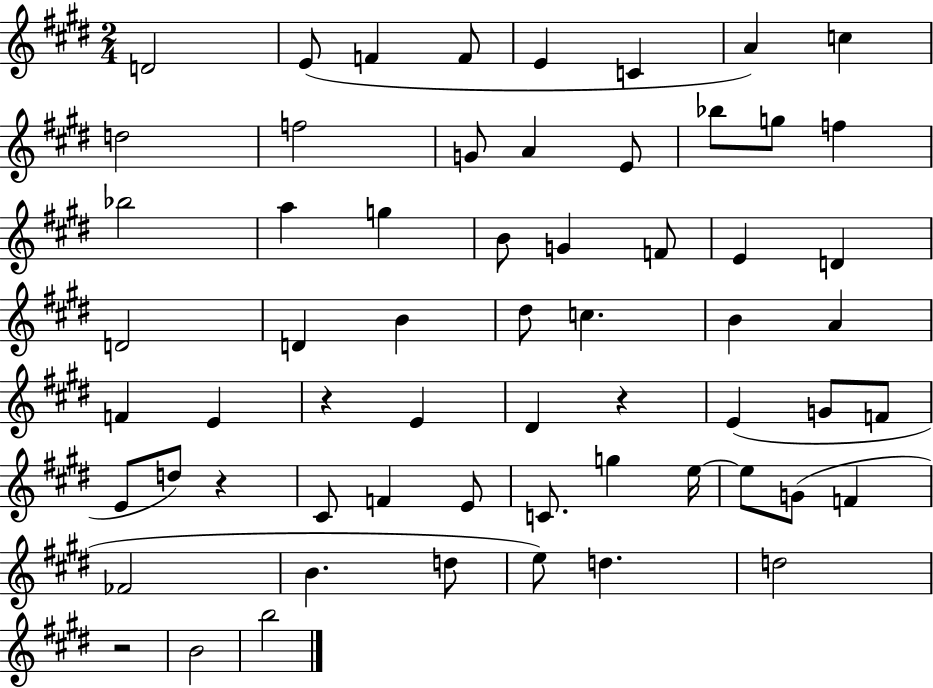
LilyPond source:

{
  \clef treble
  \numericTimeSignature
  \time 2/4
  \key e \major
  d'2 | e'8( f'4 f'8 | e'4 c'4 | a'4) c''4 | \break d''2 | f''2 | g'8 a'4 e'8 | bes''8 g''8 f''4 | \break bes''2 | a''4 g''4 | b'8 g'4 f'8 | e'4 d'4 | \break d'2 | d'4 b'4 | dis''8 c''4. | b'4 a'4 | \break f'4 e'4 | r4 e'4 | dis'4 r4 | e'4( g'8 f'8 | \break e'8 d''8) r4 | cis'8 f'4 e'8 | c'8. g''4 e''16~ | e''8 g'8( f'4 | \break fes'2 | b'4. d''8 | e''8) d''4. | d''2 | \break r2 | b'2 | b''2 | \bar "|."
}